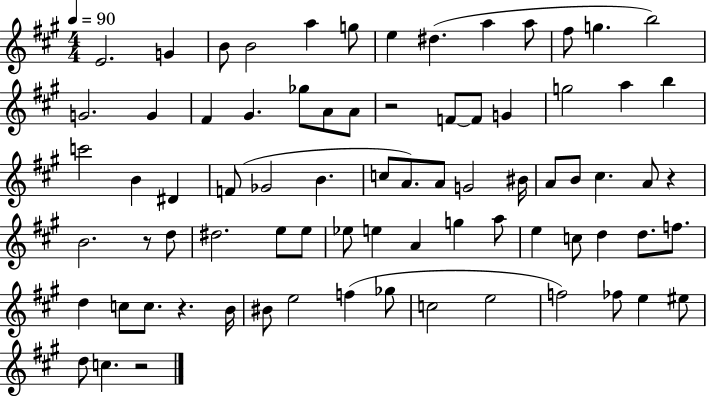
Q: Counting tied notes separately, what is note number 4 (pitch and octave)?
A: B4